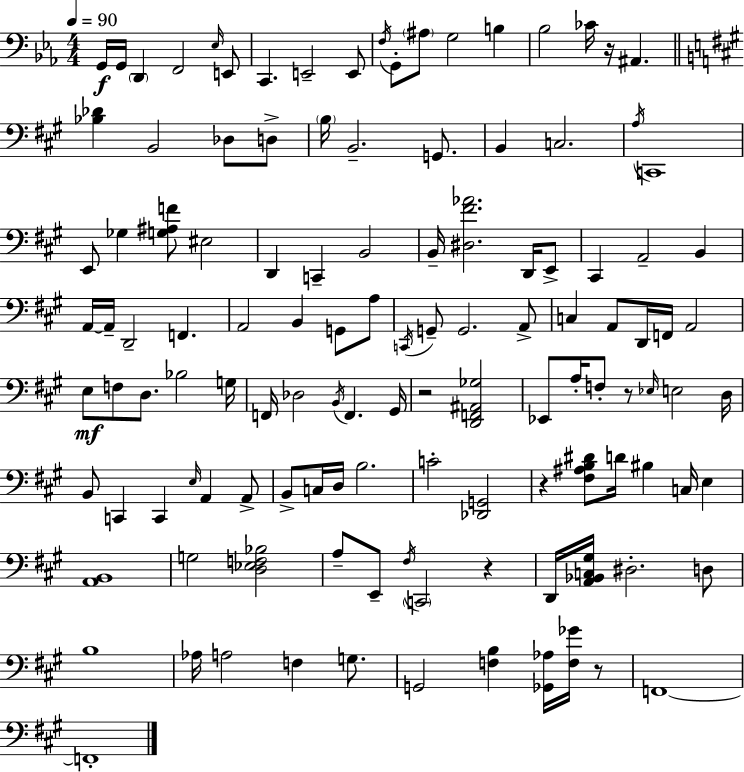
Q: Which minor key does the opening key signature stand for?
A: C minor